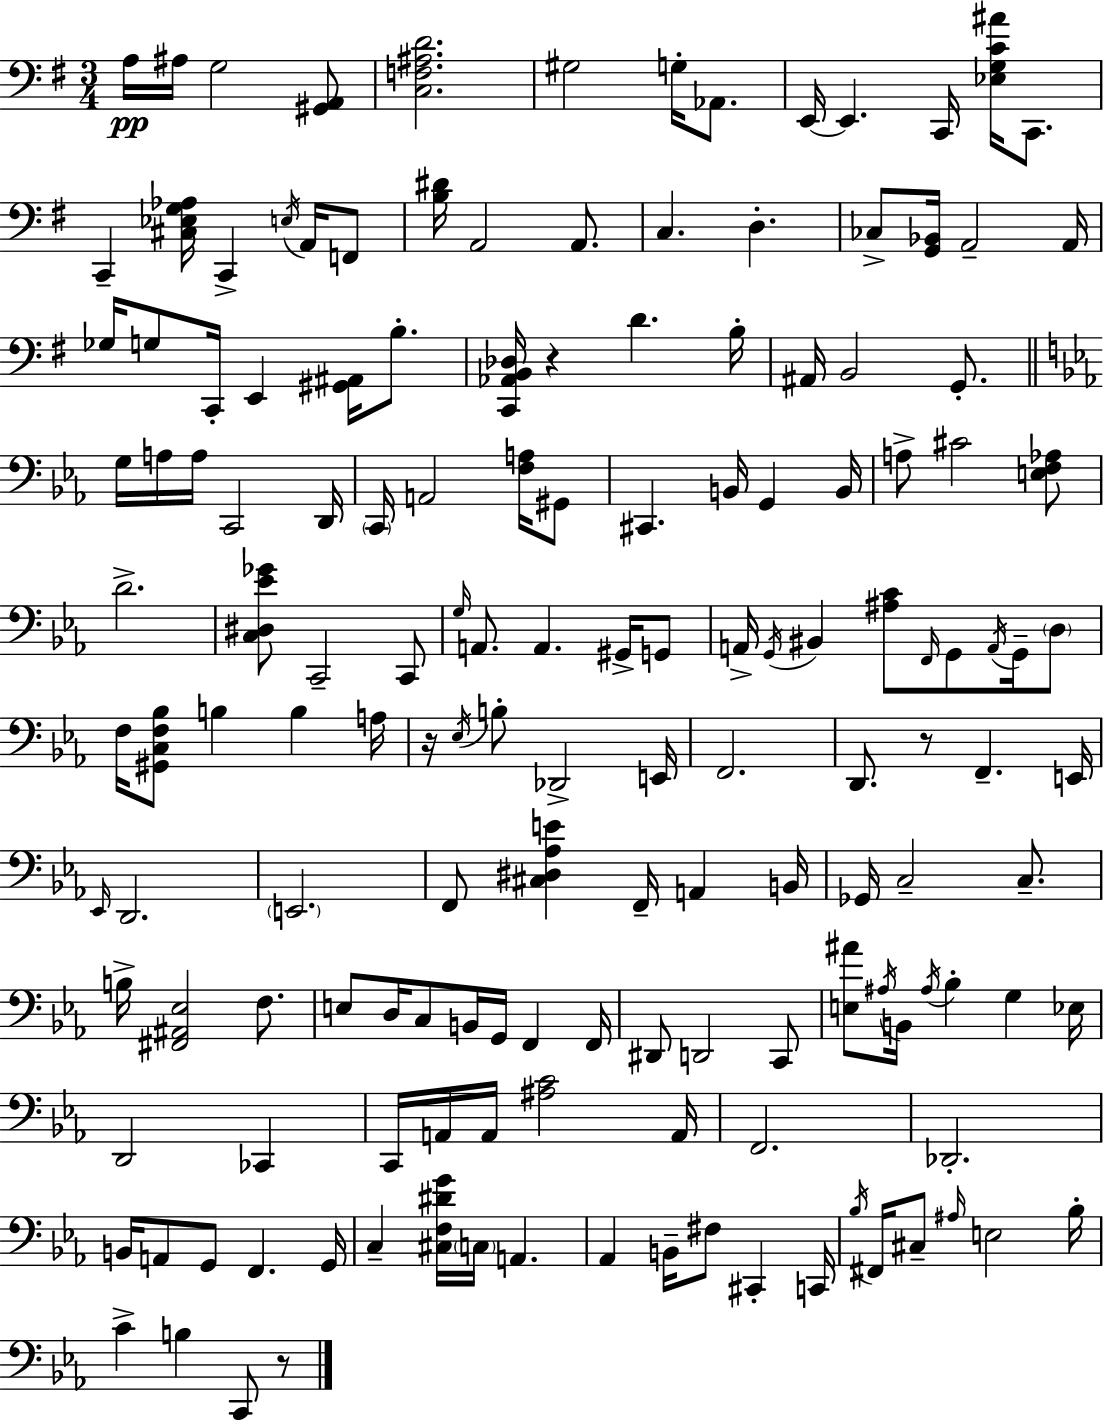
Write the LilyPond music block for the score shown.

{
  \clef bass
  \numericTimeSignature
  \time 3/4
  \key g \major
  a16\pp ais16 g2 <gis, a,>8 | <c f ais d'>2. | gis2 g16-. aes,8. | e,16~ e,4. c,16 <ees g c' ais'>16 c,8. | \break c,4-- <cis ees g aes>16 c,4-> \acciaccatura { e16 } a,16 f,8 | <b dis'>16 a,2 a,8. | c4. d4.-. | ces8-> <g, bes,>16 a,2-- a,16 | \break ges16 g8 c,16-. e,4 <gis, ais,>16 b8.-. | <c, aes, b, des>16 r4 d'4. b16-. | ais,16 b,2 g,8.-. | \bar "||" \break \key ees \major g16 a16 a16 c,2 d,16 | \parenthesize c,16 a,2 <f a>16 gis,8 | cis,4. b,16 g,4 b,16 | a8-> cis'2 <e f aes>8 | \break d'2.-> | <c dis ees' ges'>8 c,2-- c,8 | \grace { g16 } a,8. a,4. gis,16-> g,8 | a,16-> \acciaccatura { g,16 } bis,4 <ais c'>8 \grace { f,16 } g,8 \acciaccatura { a,16 } g,16-- \parenthesize d8 | \break f16 <gis, c f bes>8 b4 b4 a16 | r16 \acciaccatura { ees16 } b8-. des,2-> e,16 | f,2. | d,8. r8 f,4.-- e,16 | \break \grace { ees,16 } d,2. | \parenthesize e,2. | f,8 <cis dis aes e'>4 f,16-- a,4 b,16 | ges,16 c2-- c8.-- | \break b16-> <fis, ais, ees>2 f8. | e8 d16 c8 b,16 g,16 f,4 f,16 | dis,8 d,2 c,8 | <e ais'>8 \acciaccatura { ais16 } b,16 \acciaccatura { ais16 } bes4-. g4 ees16 | \break d,2 ces,4 | c,16 a,16 a,16 <ais c'>2 a,16 | f,2. | des,2.-. | \break b,16 a,8 g,8 f,4. g,16 | c4-- <cis f dis' g'>16 \parenthesize c16 a,4. | aes,4 b,16-- fis8 cis,4-. c,16 | \acciaccatura { bes16 } fis,16 cis8-- \grace { ais16 } e2 bes16-. | \break c'4-> b4 c,8 r8 | \bar "|."
}